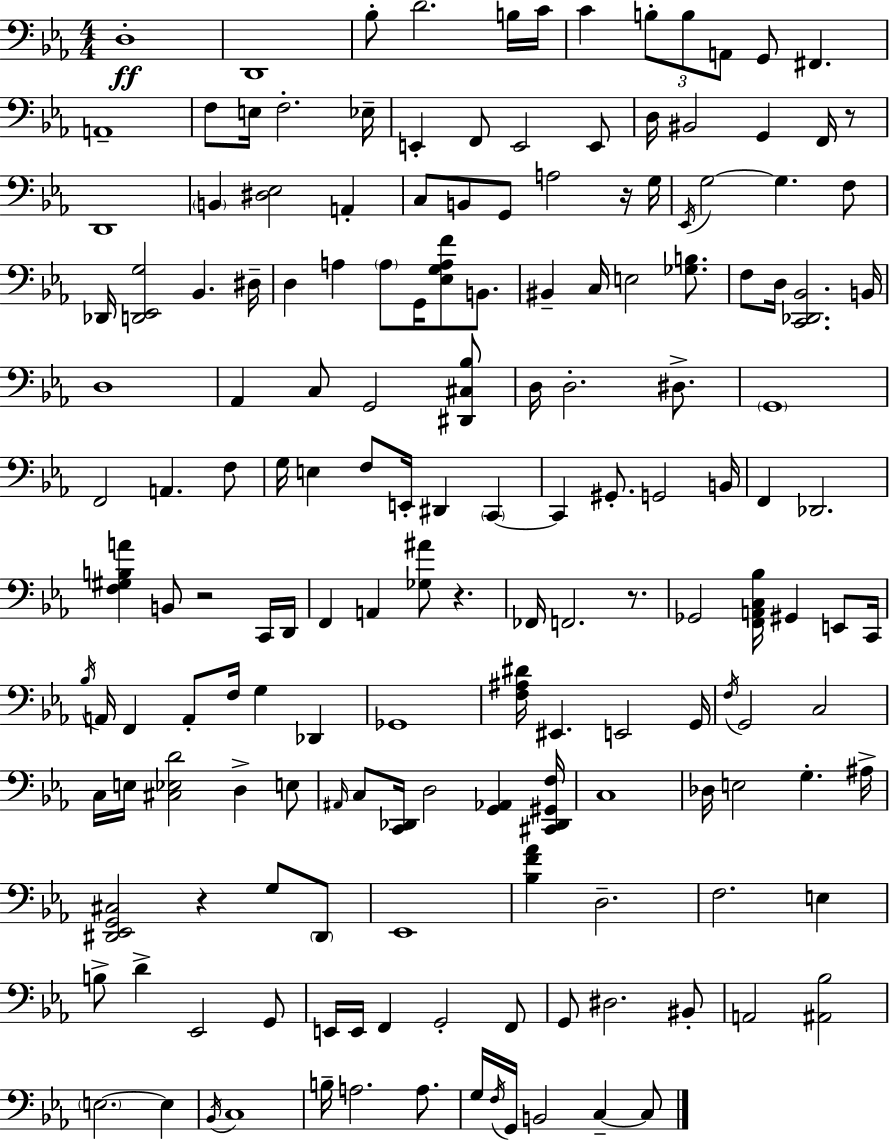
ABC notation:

X:1
T:
M:4/4
L:1/8
K:Cm clef=bass
!ff!.D,8 | D,,8 | .B, D6 =B,/2 C/2 | C2 (3.=B, =B, =A,, G,, ^F,,3 |
!tenuto!=A,,8 | F, =E,/2 .F,6 !tenuto!_E,/2 | .=E,,2 F,, =E,,4 =E,, | D,/2 ^B,,4 G,,2 F,,/2 z |
D,,8 | =B,,2 [^D,E,]4 .=A,,2 | C, =B,, G,, =A,4 z/2 G,/2 | {/E,,/2} G,4- G,3 F, |
_D,,/2 [=D,,E,,G,]4 B,,3 !tenuto!^D,/2 | D,2 =A,2 =A, G,,/2 [E,G,=A,F] =B,,3/2 | !tenuto!^B,,2 C,/2 =E,4 [_G,=B,]3/2 | F, D,/2 [C,,_D,,B,,]6 =B,,/2 |
D,8 | A,,2 C, G,,4 [^D,,^C,B,] | D,/2 .D,6 !accent!^D,3/2 | G,,8 |
F,,4 =A,,3 F, | G,/2 =E,2 F, .=E,,/2 ^D,,2 C,,2- | C,,2 .^G,,3/2 =G,,4 =B,,/2 | F,,2 _D,,6 |
[F,^G,=B,=A]2 =B,, z4 C,,/2 D,,/2 | F,,2 =A,,2 [_G,^A] z3 | _F,,/2 =F,,6 z3/2 | _G,,4 [F,,=A,,C,B,]/2 ^G,,2 =E,, C,,/2 |
{/B,/2} =A,,/2 F,,2 .=A,, F,/2 G,2 _D,,2 | _G,,8 | [F,^A,^D]/2 ^E,,3 =E,,4 G,,/2 | {/F,/2} G,,4 C,4 |
C,/2 =E,/2 [^C,_E,D]4 !accent!D,2 =E, | {^A,,/2} C, [C,,_D,,]/2 =D,4 [G,,_A,,]2 [^C,,_D,,^G,,F,]/2 | C,8 | _D,/2 =E,4 .G,3 !accent!^A,/2 |
[^D,,E,,G,,^C,]4 z2 G, ^D,, | E,,8 | [B,FA]2 !tenuto!D,6 | F,6 =E,2 |
!accent!=B, !accent!D2 E,,4 G,, | =E,,/2 =E,,/2 F,,2 .G,,4 F,, | G,, ^D,6 .^B,, | =A,,4 [^A,,B,]4 |
=E,6- =E,2 | {/B,,/2} C,8 | !tenuto!=B,/2 =A,6 =A,3/2 | G,/2 {/F,/2} G,,/2 =B,,4 !tenuto!C,2- C, |]